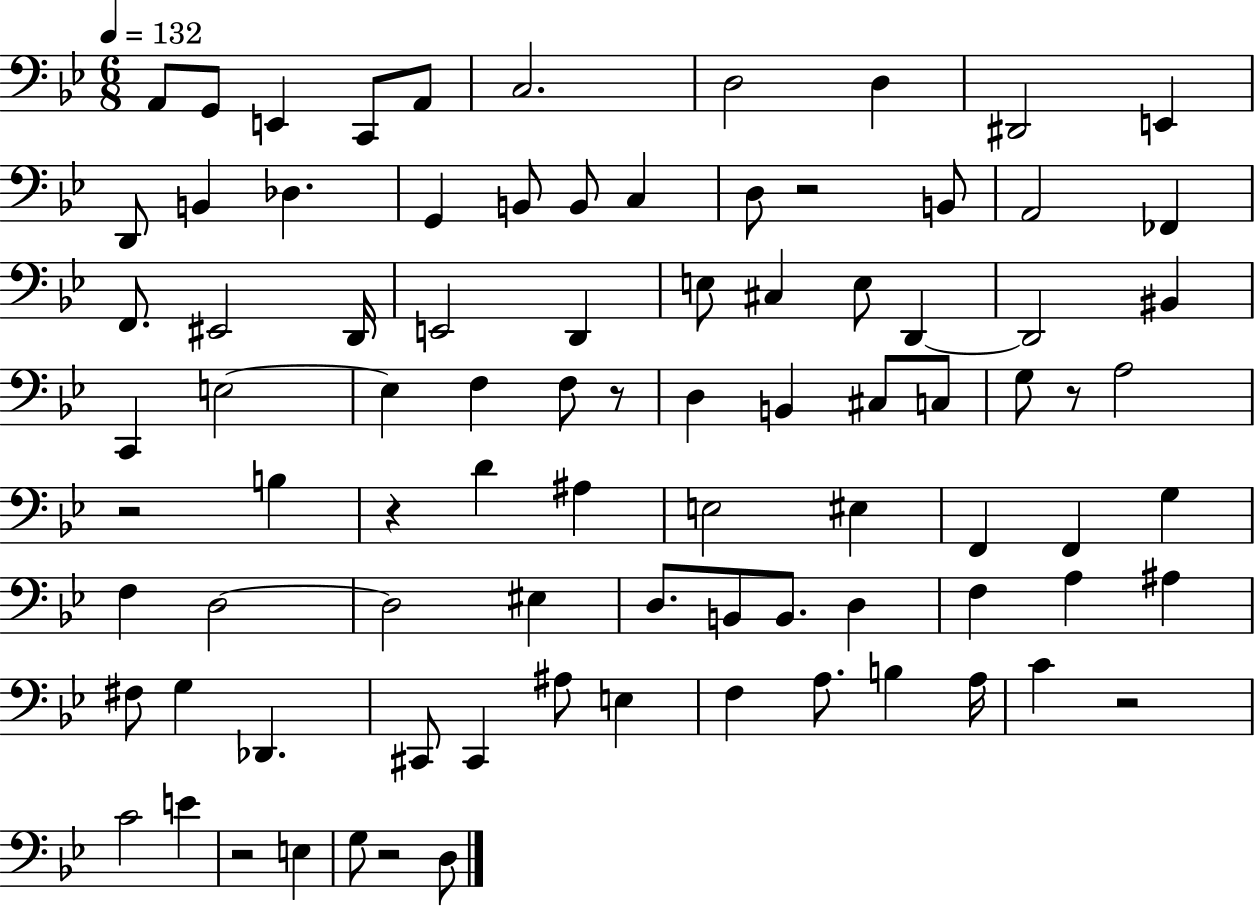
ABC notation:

X:1
T:
M:6/8
L:1/8
Q:1/4=132
K:Bb clef=bass
A,, G,, =E,,2 C,, A,, | C,6 | D,4 D,2 | ^D,,4 =E,,2 |
D,, =B,,2 _D,3 | G,,2 =B,, =B,, C,2 | D, z4 =B,, | A,,4 _F,,2 |
F,,3/2 ^E,,4 D,,/2 | =E,,4 D,,2 | =E, ^C,2 =E, D,,2- | D,,4 ^B,,2 |
C,,2 =E,4- | =E,2 F,2 F, z | D,2 =B,,2 ^C, =C, | G, z A,4 |
z4 =B,2 | z2 D2 ^A,2 | =E,4 ^E,2 | F,,2 F,,2 G,2 |
F,2 D,4- | D,4 ^E,2 | D,3/2 =B,, =B,,3/2 D,2 | F,2 A,2 ^A,2 |
^F, G,2 _D,,3 | ^C,, ^C,,2 ^A, =E,2 | F,2 A,3/2 =B,2 A,/2 | C2 z4 |
C4 =E2 | z4 =E,2 | G, z4 D, |]